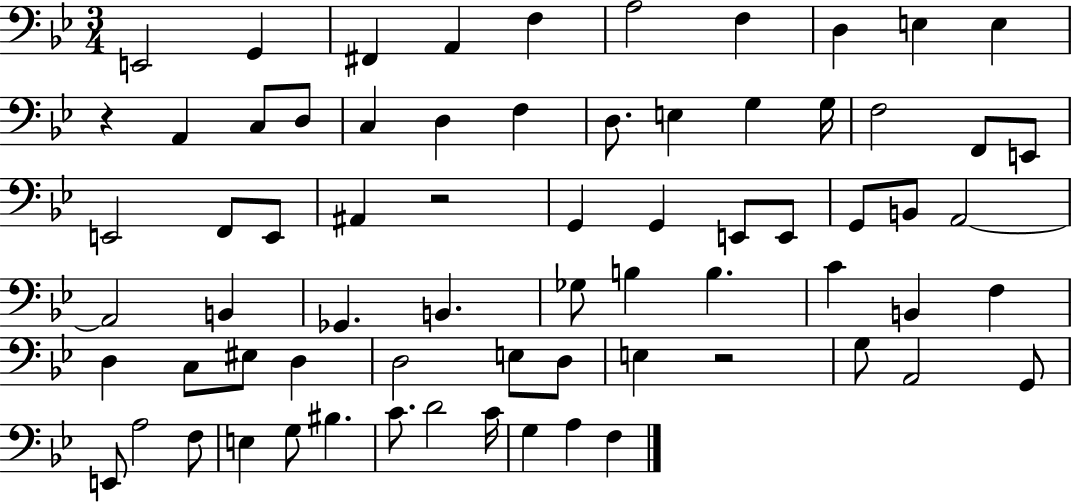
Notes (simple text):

E2/h G2/q F#2/q A2/q F3/q A3/h F3/q D3/q E3/q E3/q R/q A2/q C3/e D3/e C3/q D3/q F3/q D3/e. E3/q G3/q G3/s F3/h F2/e E2/e E2/h F2/e E2/e A#2/q R/h G2/q G2/q E2/e E2/e G2/e B2/e A2/h A2/h B2/q Gb2/q. B2/q. Gb3/e B3/q B3/q. C4/q B2/q F3/q D3/q C3/e E#3/e D3/q D3/h E3/e D3/e E3/q R/h G3/e A2/h G2/e E2/e A3/h F3/e E3/q G3/e B#3/q. C4/e. D4/h C4/s G3/q A3/q F3/q